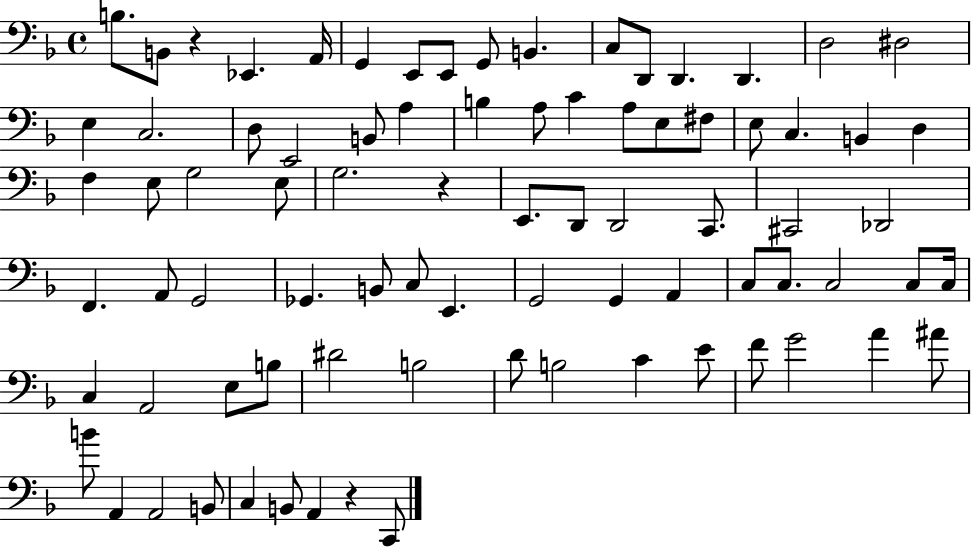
B3/e. B2/e R/q Eb2/q. A2/s G2/q E2/e E2/e G2/e B2/q. C3/e D2/e D2/q. D2/q. D3/h D#3/h E3/q C3/h. D3/e E2/h B2/e A3/q B3/q A3/e C4/q A3/e E3/e F#3/e E3/e C3/q. B2/q D3/q F3/q E3/e G3/h E3/e G3/h. R/q E2/e. D2/e D2/h C2/e. C#2/h Db2/h F2/q. A2/e G2/h Gb2/q. B2/e C3/e E2/q. G2/h G2/q A2/q C3/e C3/e. C3/h C3/e C3/s C3/q A2/h E3/e B3/e D#4/h B3/h D4/e B3/h C4/q E4/e F4/e G4/h A4/q A#4/e B4/e A2/q A2/h B2/e C3/q B2/e A2/q R/q C2/e